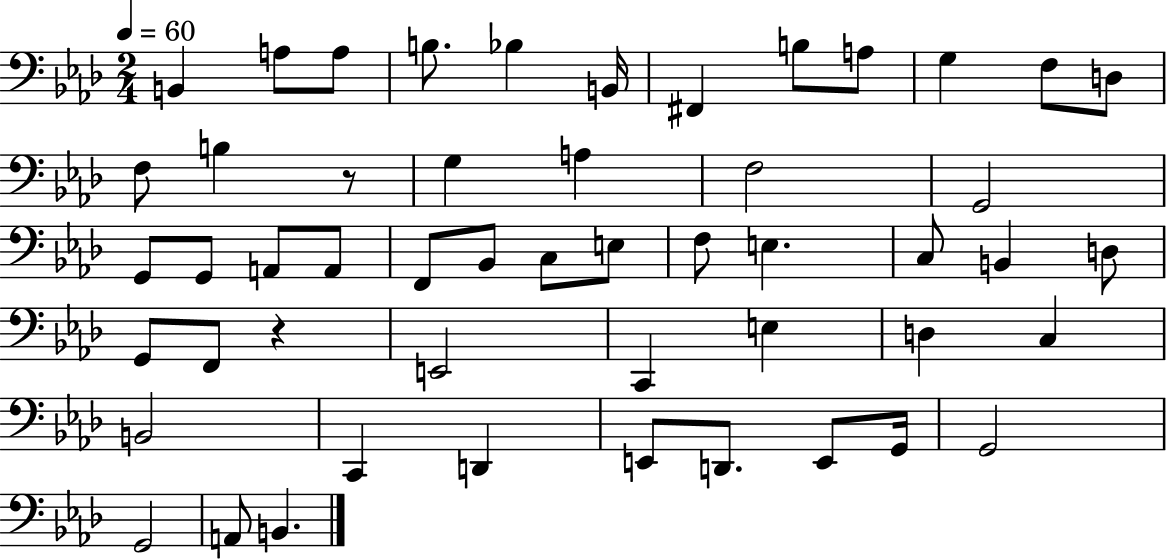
B2/q A3/e A3/e B3/e. Bb3/q B2/s F#2/q B3/e A3/e G3/q F3/e D3/e F3/e B3/q R/e G3/q A3/q F3/h G2/h G2/e G2/e A2/e A2/e F2/e Bb2/e C3/e E3/e F3/e E3/q. C3/e B2/q D3/e G2/e F2/e R/q E2/h C2/q E3/q D3/q C3/q B2/h C2/q D2/q E2/e D2/e. E2/e G2/s G2/h G2/h A2/e B2/q.